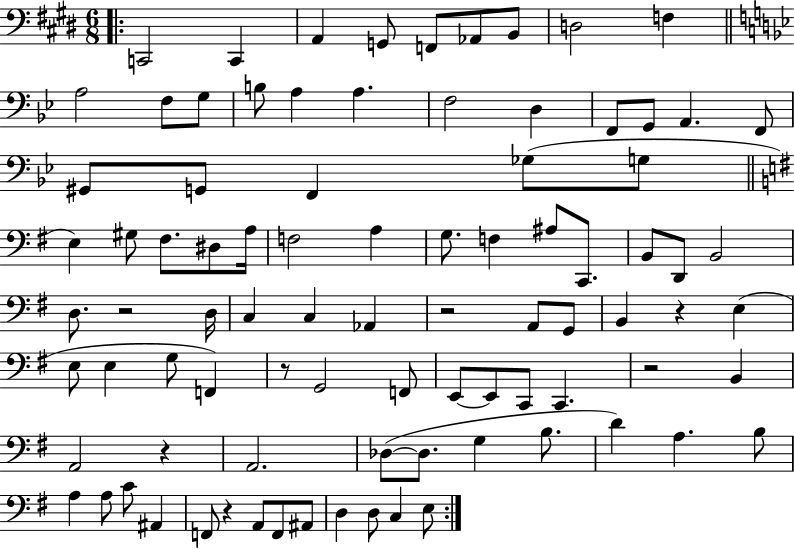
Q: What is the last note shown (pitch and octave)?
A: E3